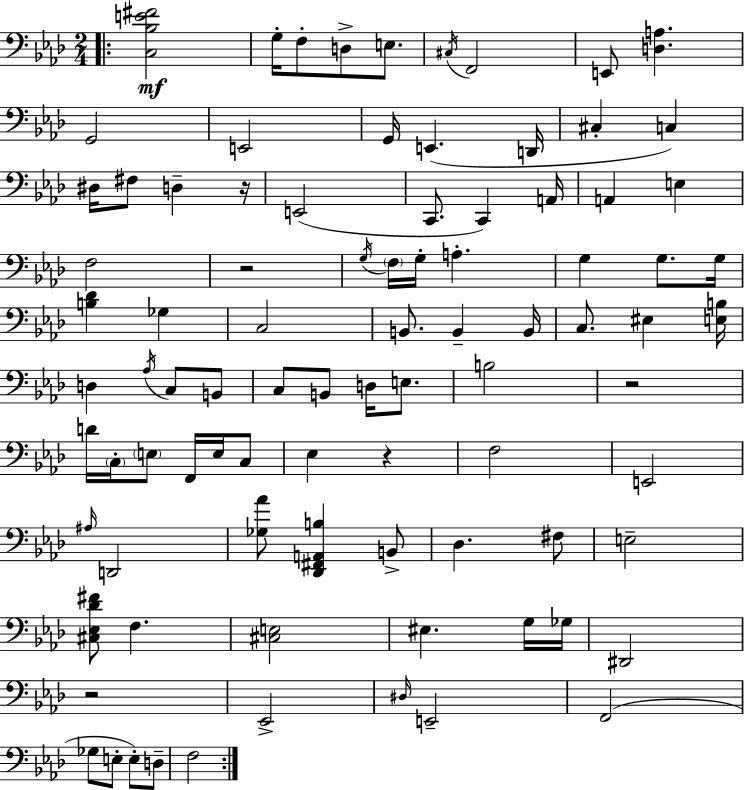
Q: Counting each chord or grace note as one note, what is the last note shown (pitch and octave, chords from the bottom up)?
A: F3